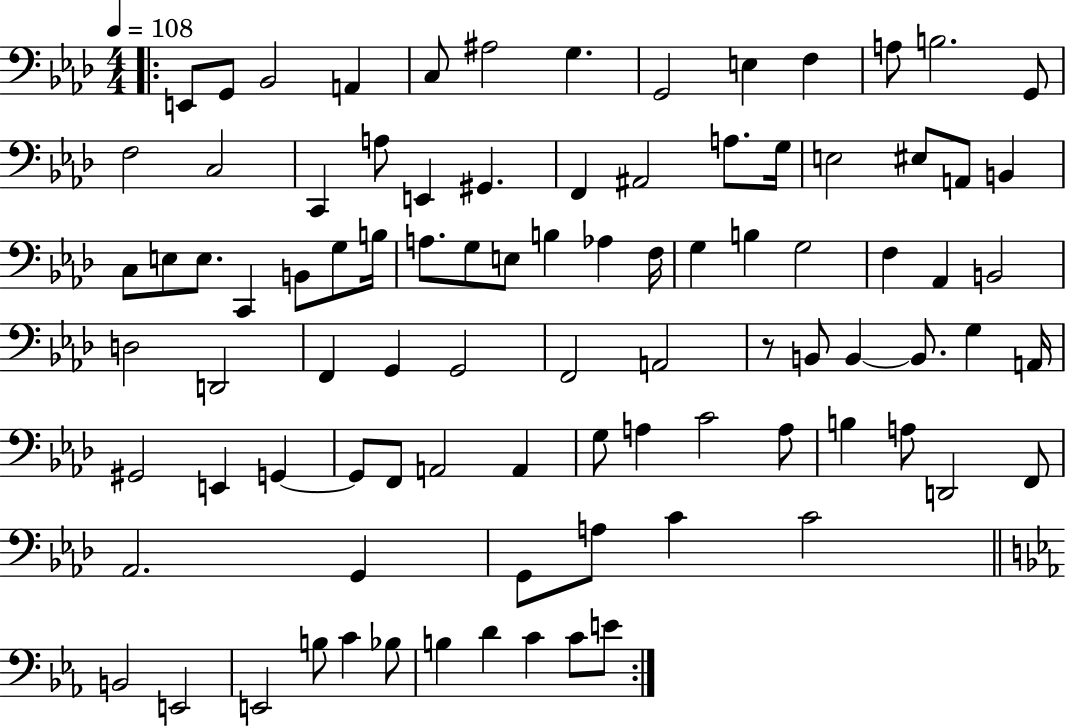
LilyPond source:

{
  \clef bass
  \numericTimeSignature
  \time 4/4
  \key aes \major
  \tempo 4 = 108
  \repeat volta 2 { \bar ".|:" e,8 g,8 bes,2 a,4 | c8 ais2 g4. | g,2 e4 f4 | a8 b2. g,8 | \break f2 c2 | c,4 a8 e,4 gis,4. | f,4 ais,2 a8. g16 | e2 eis8 a,8 b,4 | \break c8 e8 e8. c,4 b,8 g8 b16 | a8. g8 e8 b4 aes4 f16 | g4 b4 g2 | f4 aes,4 b,2 | \break d2 d,2 | f,4 g,4 g,2 | f,2 a,2 | r8 b,8 b,4~ b,8. g4 a,16 | \break gis,2 e,4 g,4~ | g,8 f,8 a,2 a,4 | g8 a4 c'2 a8 | b4 a8 d,2 f,8 | \break aes,2. g,4 | g,8 a8 c'4 c'2 | \bar "||" \break \key ees \major b,2 e,2 | e,2 b8 c'4 bes8 | b4 d'4 c'4 c'8 e'8 | }
}